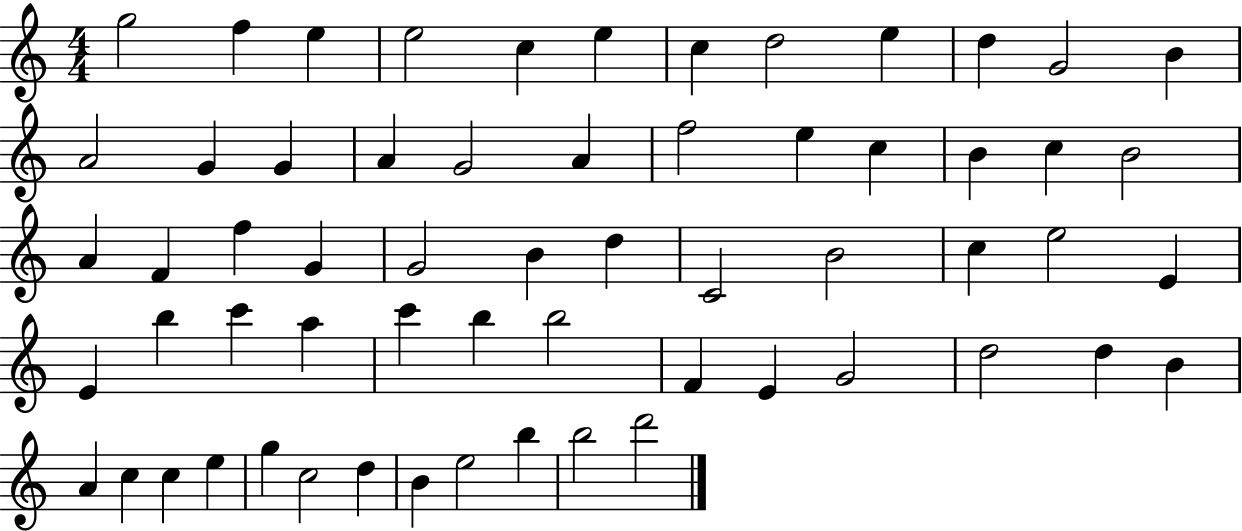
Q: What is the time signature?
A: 4/4